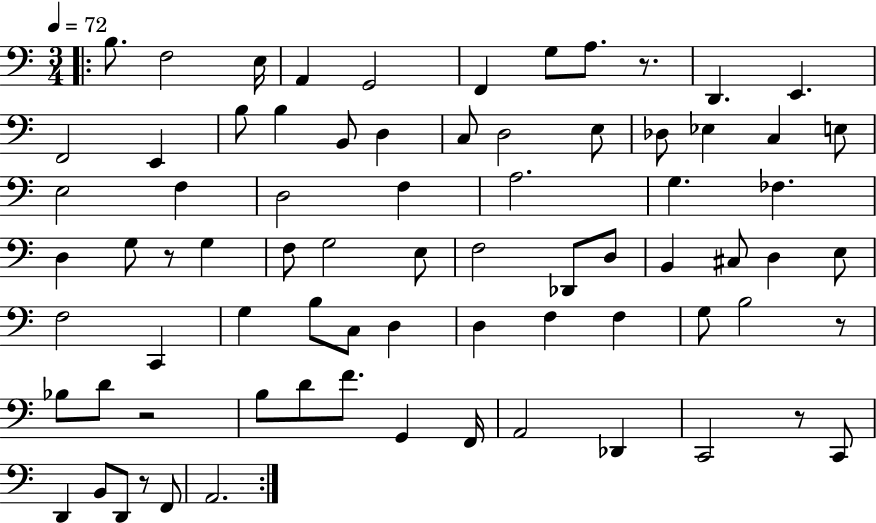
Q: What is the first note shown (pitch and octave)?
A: B3